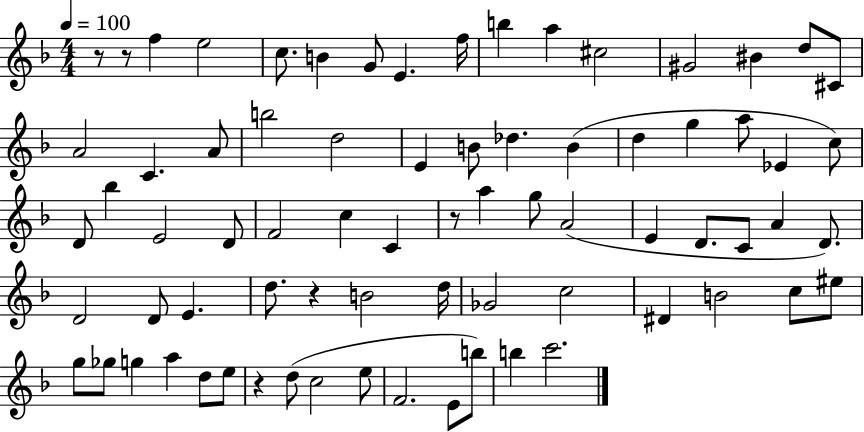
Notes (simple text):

R/e R/e F5/q E5/h C5/e. B4/q G4/e E4/q. F5/s B5/q A5/q C#5/h G#4/h B#4/q D5/e C#4/e A4/h C4/q. A4/e B5/h D5/h E4/q B4/e Db5/q. B4/q D5/q G5/q A5/e Eb4/q C5/e D4/e Bb5/q E4/h D4/e F4/h C5/q C4/q R/e A5/q G5/e A4/h E4/q D4/e. C4/e A4/q D4/e. D4/h D4/e E4/q. D5/e. R/q B4/h D5/s Gb4/h C5/h D#4/q B4/h C5/e E#5/e G5/e Gb5/e G5/q A5/q D5/e E5/e R/q D5/e C5/h E5/e F4/h. E4/e B5/e B5/q C6/h.